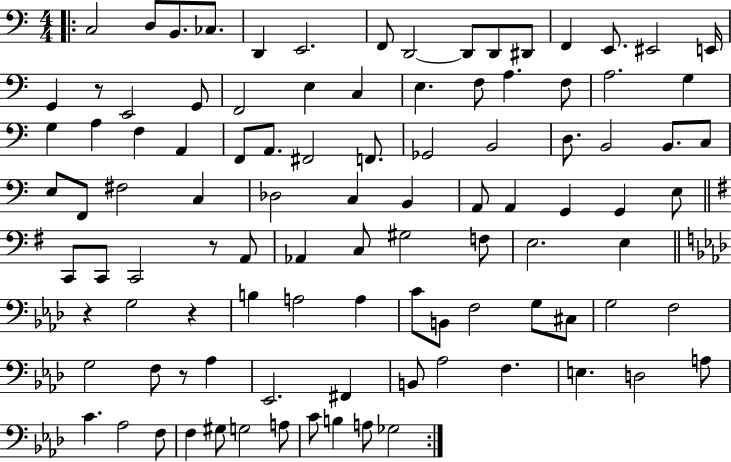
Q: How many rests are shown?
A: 5